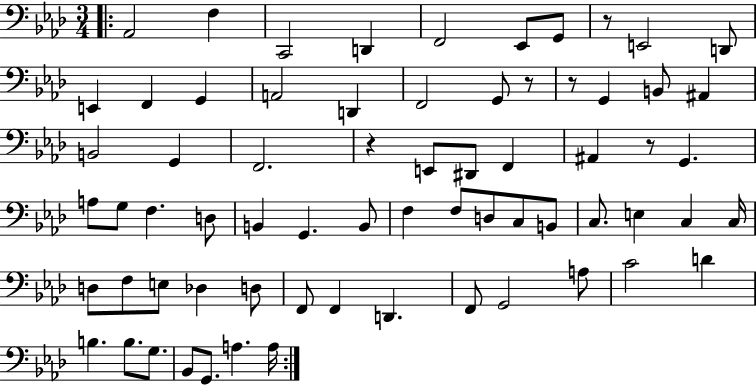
Ab2/h F3/q C2/h D2/q F2/h Eb2/e G2/e R/e E2/h D2/e E2/q F2/q G2/q A2/h D2/q F2/h G2/e R/e R/e G2/q B2/e A#2/q B2/h G2/q F2/h. R/q E2/e D#2/e F2/q A#2/q R/e G2/q. A3/e G3/e F3/q. D3/e B2/q G2/q. B2/e F3/q F3/e D3/e C3/e B2/e C3/e. E3/q C3/q C3/s D3/e F3/e E3/e Db3/q D3/e F2/e F2/q D2/q. F2/e G2/h A3/e C4/h D4/q B3/q. B3/e. G3/e. Bb2/e G2/e. A3/q. A3/s